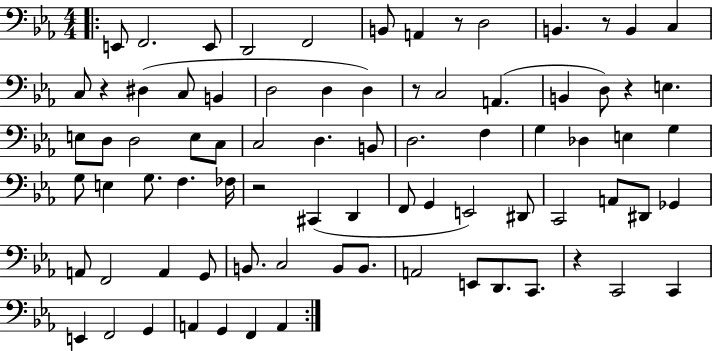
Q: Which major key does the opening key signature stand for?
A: Eb major